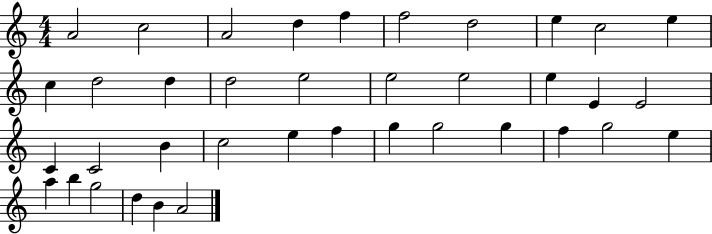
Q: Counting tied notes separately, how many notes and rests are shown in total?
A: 38